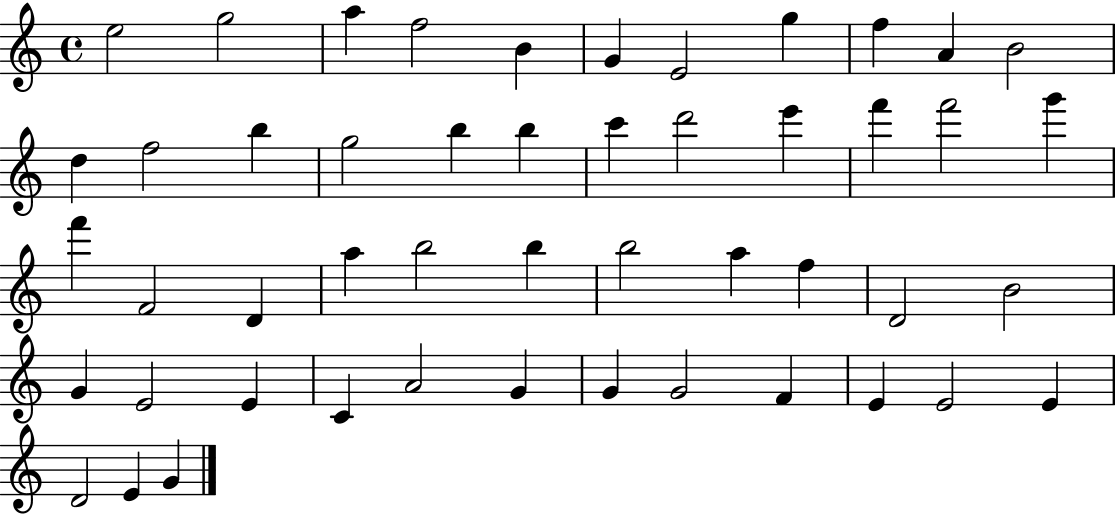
{
  \clef treble
  \time 4/4
  \defaultTimeSignature
  \key c \major
  e''2 g''2 | a''4 f''2 b'4 | g'4 e'2 g''4 | f''4 a'4 b'2 | \break d''4 f''2 b''4 | g''2 b''4 b''4 | c'''4 d'''2 e'''4 | f'''4 f'''2 g'''4 | \break f'''4 f'2 d'4 | a''4 b''2 b''4 | b''2 a''4 f''4 | d'2 b'2 | \break g'4 e'2 e'4 | c'4 a'2 g'4 | g'4 g'2 f'4 | e'4 e'2 e'4 | \break d'2 e'4 g'4 | \bar "|."
}